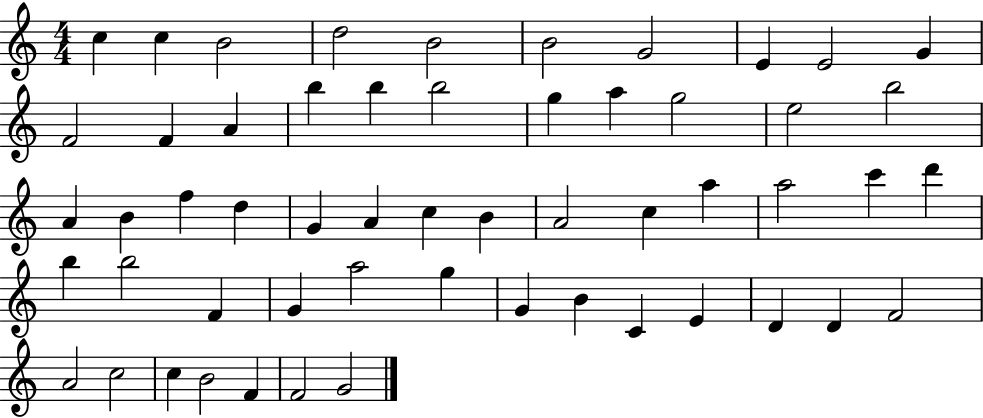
{
  \clef treble
  \numericTimeSignature
  \time 4/4
  \key c \major
  c''4 c''4 b'2 | d''2 b'2 | b'2 g'2 | e'4 e'2 g'4 | \break f'2 f'4 a'4 | b''4 b''4 b''2 | g''4 a''4 g''2 | e''2 b''2 | \break a'4 b'4 f''4 d''4 | g'4 a'4 c''4 b'4 | a'2 c''4 a''4 | a''2 c'''4 d'''4 | \break b''4 b''2 f'4 | g'4 a''2 g''4 | g'4 b'4 c'4 e'4 | d'4 d'4 f'2 | \break a'2 c''2 | c''4 b'2 f'4 | f'2 g'2 | \bar "|."
}